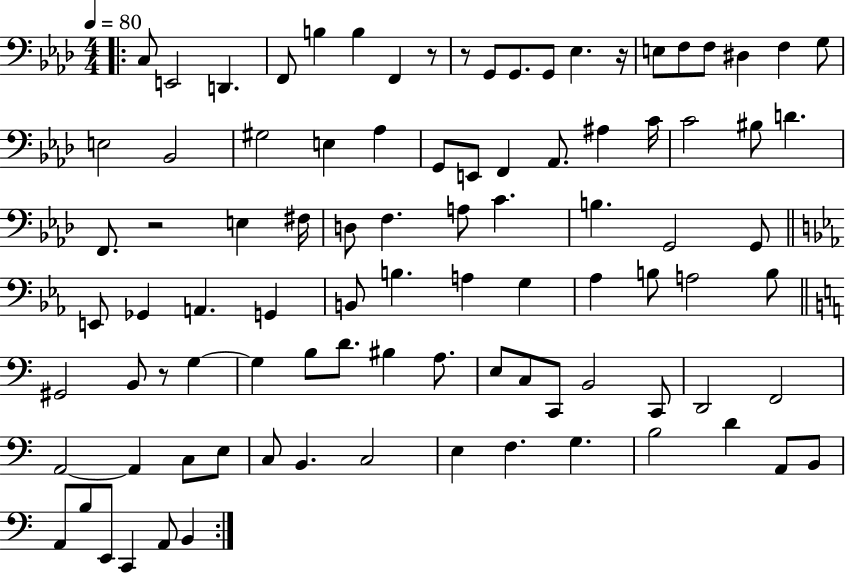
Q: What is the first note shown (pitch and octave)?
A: C3